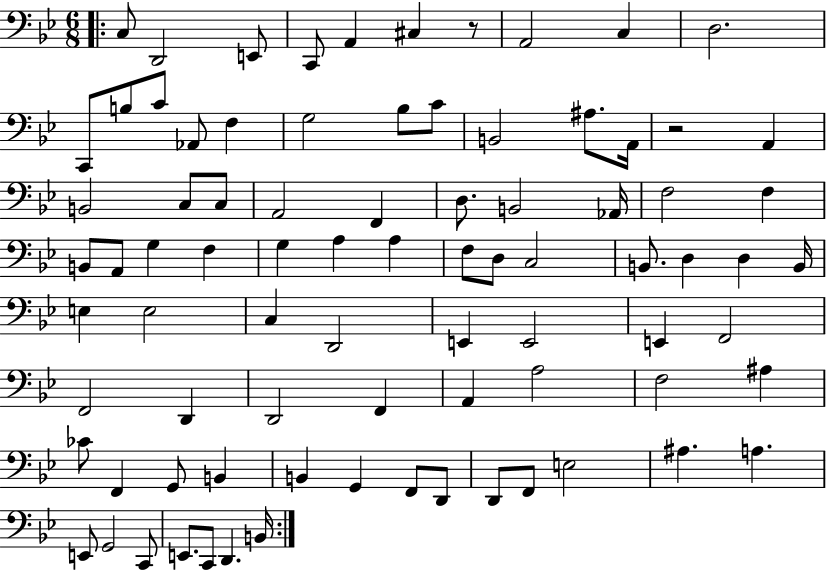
C3/e D2/h E2/e C2/e A2/q C#3/q R/e A2/h C3/q D3/h. C2/e B3/e C4/e Ab2/e F3/q G3/h Bb3/e C4/e B2/h A#3/e. A2/s R/h A2/q B2/h C3/e C3/e A2/h F2/q D3/e. B2/h Ab2/s F3/h F3/q B2/e A2/e G3/q F3/q G3/q A3/q A3/q F3/e D3/e C3/h B2/e. D3/q D3/q B2/s E3/q E3/h C3/q D2/h E2/q E2/h E2/q F2/h F2/h D2/q D2/h F2/q A2/q A3/h F3/h A#3/q Cb4/e F2/q G2/e B2/q B2/q G2/q F2/e D2/e D2/e F2/e E3/h A#3/q. A3/q. E2/e G2/h C2/e E2/e. C2/e D2/q. B2/s